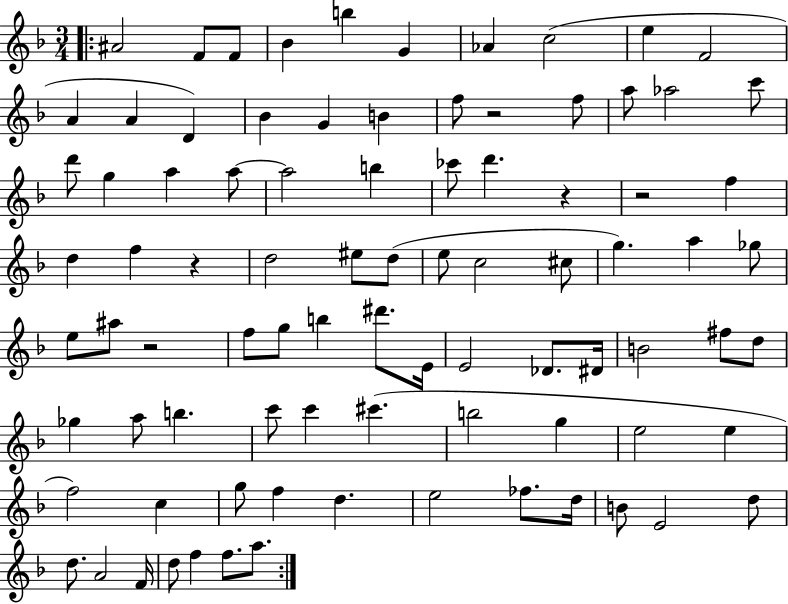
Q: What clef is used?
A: treble